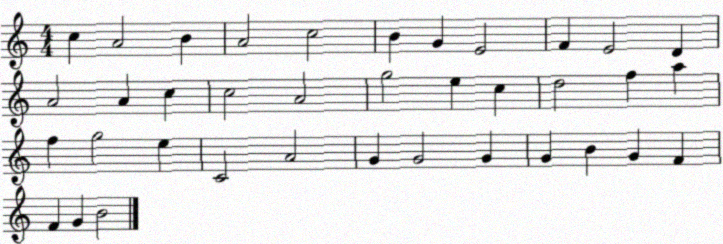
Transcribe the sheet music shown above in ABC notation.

X:1
T:
M:4/4
L:1/8
K:C
c2 A4 B2 | A4 c4 | B2 G2 E4 | F2 E4 D2 |
A4 A2 c2 | c4 A4 | g4 e2 c2 | d4 f2 a2 |
f2 g4 e2 | C4 A4 | G2 G4 G2 | G2 B2 G2 F2 |
F2 G2 B4 |]